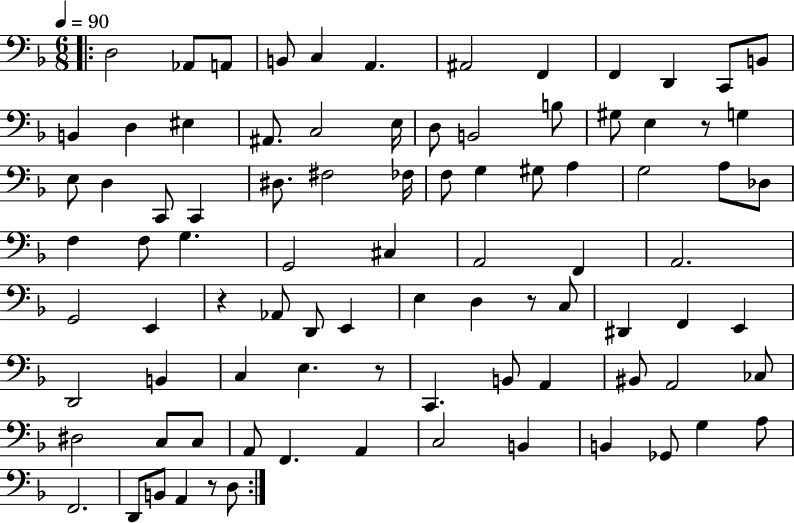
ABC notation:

X:1
T:
M:6/8
L:1/8
Q:1/4=90
K:F clef=bass
|: D,4 _A,, =A,, | =B,, C,2 A,,3 | ^A,,4 F,,2 | F,,2 D,,2 C,, =B,, |
=B,,2 D,2 ^E,2 | ^A,,3/2 C,4 E,/2 | D, =B,,4 =B, | ^G, E,2 z =G,2 |
E, D,2 C,, C,,2 | ^D,3/2 ^F,4 _F,/2 | F, G,2 ^G, A,2 | G,4 A, _D, |
F,2 F, G,3 | G,,4 ^C,2 | A,,4 F,,2 | A,,6 |
G,,4 E,,2 | z2 _A,, D,, E,,2 | E,2 D,2 z C, | ^D,,2 F,,2 E,,2 |
D,,4 =B,,2 | C,2 E,3 z | C,,3 =B,, A,,2 | ^B,, A,,4 _C, |
^D,4 C, C, | A,, F,,3 A,,2 | C,4 =B,,2 | =B,,2 _G,, =G,2 A, |
F,,6 | D,, =B,, A,,2 z D, :|